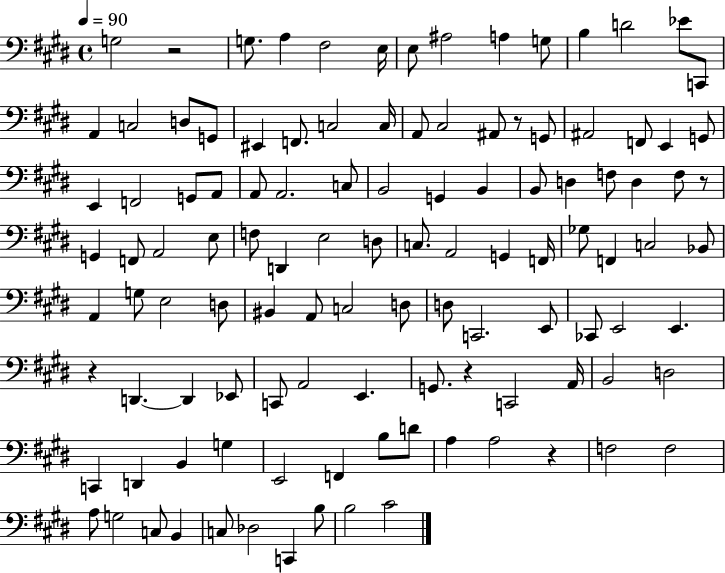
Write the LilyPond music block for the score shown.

{
  \clef bass
  \time 4/4
  \defaultTimeSignature
  \key e \major
  \tempo 4 = 90
  g2 r2 | g8. a4 fis2 e16 | e8 ais2 a4 g8 | b4 d'2 ees'8 c,8 | \break a,4 c2 d8 g,8 | eis,4 f,8. c2 c16 | a,8 cis2 ais,8 r8 g,8 | ais,2 f,8 e,4 g,8 | \break e,4 f,2 g,8 a,8 | a,8 a,2. c8 | b,2 g,4 b,4 | b,8 d4 f8 d4 f8 r8 | \break g,4 f,8 a,2 e8 | f8 d,4 e2 d8 | c8. a,2 g,4 f,16 | ges8 f,4 c2 bes,8 | \break a,4 g8 e2 d8 | bis,4 a,8 c2 d8 | d8 c,2. e,8 | ces,8 e,2 e,4. | \break r4 d,4.~ d,4 ees,8 | c,8 a,2 e,4. | g,8. r4 c,2 a,16 | b,2 d2 | \break c,4 d,4 b,4 g4 | e,2 f,4 b8 d'8 | a4 a2 r4 | f2 f2 | \break a8 g2 c8 b,4 | c8 des2 c,4 b8 | b2 cis'2 | \bar "|."
}